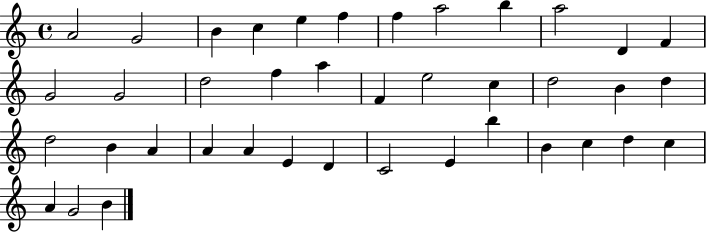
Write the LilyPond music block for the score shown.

{
  \clef treble
  \time 4/4
  \defaultTimeSignature
  \key c \major
  a'2 g'2 | b'4 c''4 e''4 f''4 | f''4 a''2 b''4 | a''2 d'4 f'4 | \break g'2 g'2 | d''2 f''4 a''4 | f'4 e''2 c''4 | d''2 b'4 d''4 | \break d''2 b'4 a'4 | a'4 a'4 e'4 d'4 | c'2 e'4 b''4 | b'4 c''4 d''4 c''4 | \break a'4 g'2 b'4 | \bar "|."
}